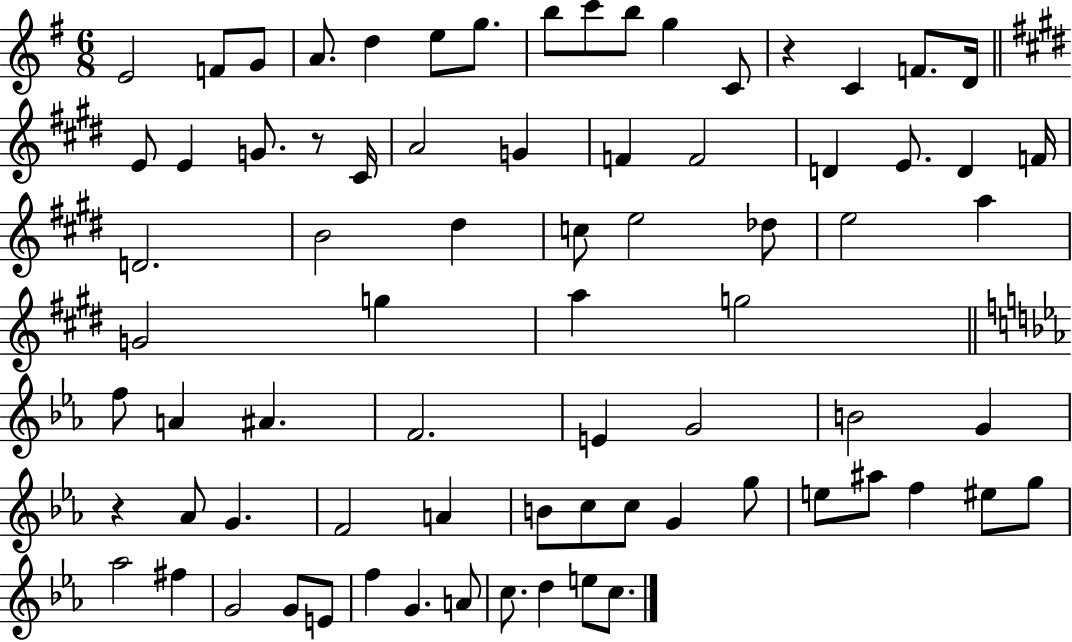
{
  \clef treble
  \numericTimeSignature
  \time 6/8
  \key g \major
  e'2 f'8 g'8 | a'8. d''4 e''8 g''8. | b''8 c'''8 b''8 g''4 c'8 | r4 c'4 f'8. d'16 | \break \bar "||" \break \key e \major e'8 e'4 g'8. r8 cis'16 | a'2 g'4 | f'4 f'2 | d'4 e'8. d'4 f'16 | \break d'2. | b'2 dis''4 | c''8 e''2 des''8 | e''2 a''4 | \break g'2 g''4 | a''4 g''2 | \bar "||" \break \key ees \major f''8 a'4 ais'4. | f'2. | e'4 g'2 | b'2 g'4 | \break r4 aes'8 g'4. | f'2 a'4 | b'8 c''8 c''8 g'4 g''8 | e''8 ais''8 f''4 eis''8 g''8 | \break aes''2 fis''4 | g'2 g'8 e'8 | f''4 g'4. a'8 | c''8. d''4 e''8 c''8. | \break \bar "|."
}